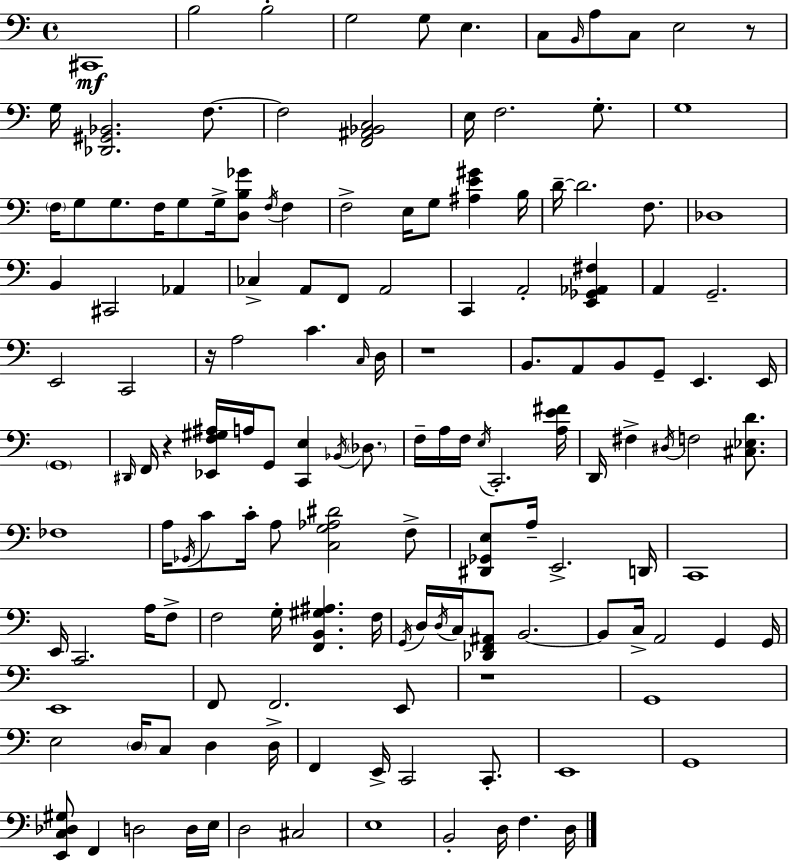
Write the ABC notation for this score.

X:1
T:
M:C
L:1/8
K:C clef=bass
!mf!^C,,8 | B,4 .B,4 | G,4 G, E,3 | C, {B,,/2} A, C, E,4 z |
G,/2 [_D,,^G,,_B,,]6 F,3/2- | F,4 [F,,^A,,_B,,C,]4 | E,/2 F,6 .G,3/2 | G,8 |
F,/2 G, G,3/2 F,/2 G, !accent!G,/2 [D,B,_G] {/F,/2} F,2 | !accent!F,4 E,/2 G, [^A,E^G]2 B,/2 | !tenuto!D/2- D6 F,3/2 | _D,8 |
B,,2 ^C,,4 _A,,2 | !accent!_C,2 A,, F,, A,,4 | C,,2 .A,,4 [E,,_G,,_A,,^F,]2 | A,,2 !tenuto!G,,6 |
E,,4 C,,4 | z/2 A,4 C3 {C,/2} D,/2 | z8 | B,,3/2 A,, B,, !tenuto!G,, E,,3 E,,/2 |
G,,8 | {^D,,/2} F,,/2 z2 [_E,,F,^G,^A,]/2 =A,/2 =G,, [C,,=E,]2 {/_B,,/2} _D,3/2 | !tenuto!F,/2 A,/2 F,/2 {/E,/2} .C,,6 [A,E^F]/2 | D,,/2 !accent!^F,2 {/^D,/2} =F,4 [^C,_E,=D]3/2 |
_F,8 | A,/2 {/_G,,/2} C .C/2 A, [C,=G,_A,^D]4 !accent!F, | [^D,,_G,,E,] !tenuto!A,/2 !accent!E,,6 =D,,/2 | C,,8 |
E,,/2 C,,6 A,/2 !accent!F, | F,4 .G,/2 [F,,B,,^G,^A,]3 F,/2 | {/G,,/2} D,/2 {/D,/2} C,/2 [_D,,F,,^A,,] B,,6- | B,, !accent!C,/2 A,,4 G,,2 G,,/2 |
E,,8 | F,, F,,6 E,, | z8 | G,,8 |
E,4 D,/2 C, D,2 !accent!D,/2 | F,,2 !accent!E,,/2 C,,4 .C,,3/2 | E,,8 | G,,8 |
[E,,C,_D,^G,] F,,2 =D,4 =D,/2 E,/2 | D,4 ^C,4 | E,8 | .B,,4 D,/2 F,3 D,/2 |]